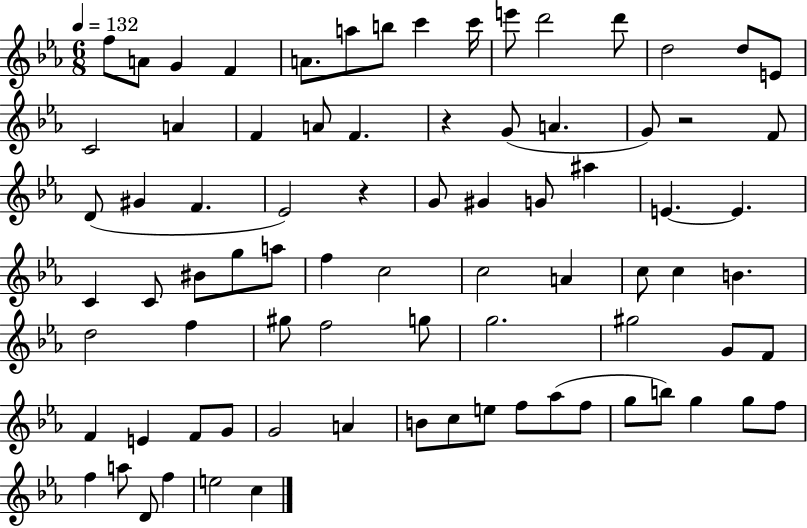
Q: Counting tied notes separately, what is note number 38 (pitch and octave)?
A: G5